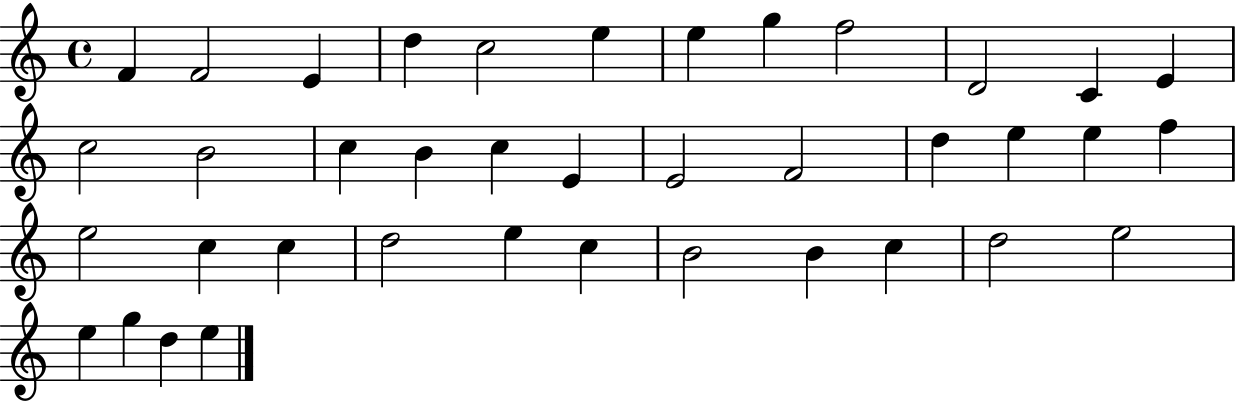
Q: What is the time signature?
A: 4/4